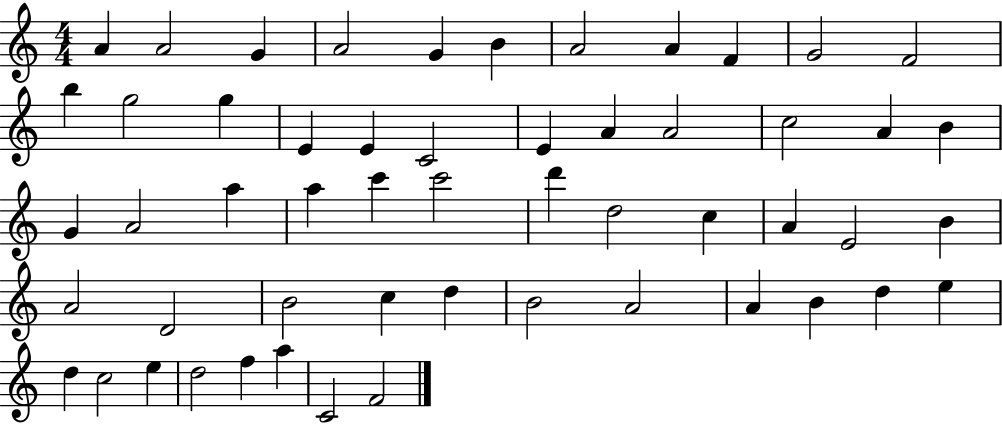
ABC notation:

X:1
T:
M:4/4
L:1/8
K:C
A2 A4 G2 | A4 G2 B2 | A4 A2 F2 | G4 F4 |
b2 g4 g2 | E2 E2 C4 | E2 A2 A4 | c4 A2 B2 |
G2 A4 a2 | a2 c'2 c'4 | d'2 d4 c2 | A2 E4 B2 |
A4 D4 | B4 c2 d2 | B4 A4 | A2 B2 d2 e2 |
d2 c4 e2 | d4 f2 a2 | C4 F4 |]